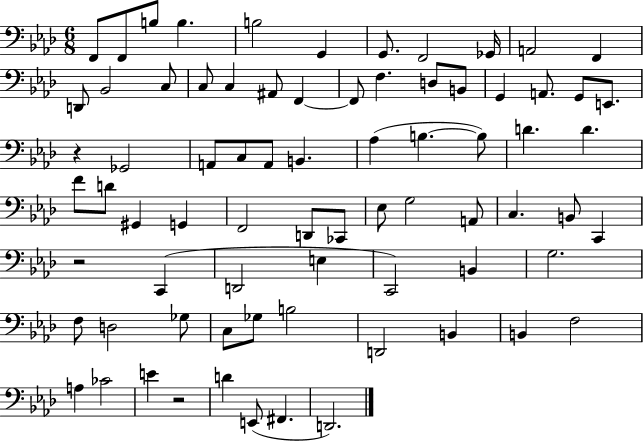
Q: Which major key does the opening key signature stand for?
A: Ab major